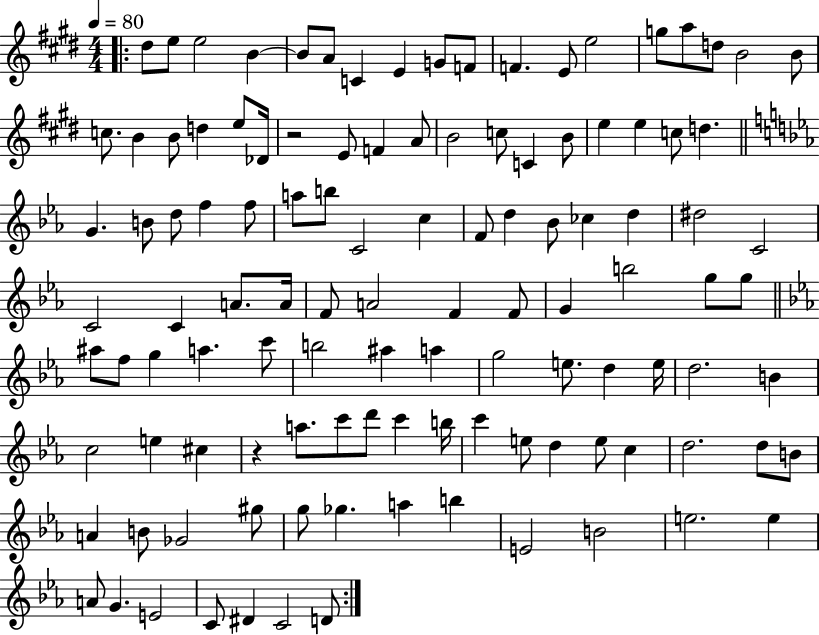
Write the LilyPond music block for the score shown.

{
  \clef treble
  \numericTimeSignature
  \time 4/4
  \key e \major
  \tempo 4 = 80
  \repeat volta 2 { \bar ".|:" dis''8 e''8 e''2 b'4~ | b'8 a'8 c'4 e'4 g'8 f'8 | f'4. e'8 e''2 | g''8 a''8 d''8 b'2 b'8 | \break c''8. b'4 b'8 d''4 e''8 des'16 | r2 e'8 f'4 a'8 | b'2 c''8 c'4 b'8 | e''4 e''4 c''8 d''4. | \break \bar "||" \break \key c \minor g'4. b'8 d''8 f''4 f''8 | a''8 b''8 c'2 c''4 | f'8 d''4 bes'8 ces''4 d''4 | dis''2 c'2 | \break c'2 c'4 a'8. a'16 | f'8 a'2 f'4 f'8 | g'4 b''2 g''8 g''8 | \bar "||" \break \key c \minor ais''8 f''8 g''4 a''4. c'''8 | b''2 ais''4 a''4 | g''2 e''8. d''4 e''16 | d''2. b'4 | \break c''2 e''4 cis''4 | r4 a''8. c'''8 d'''8 c'''4 b''16 | c'''4 e''8 d''4 e''8 c''4 | d''2. d''8 b'8 | \break a'4 b'8 ges'2 gis''8 | g''8 ges''4. a''4 b''4 | e'2 b'2 | e''2. e''4 | \break a'8 g'4. e'2 | c'8 dis'4 c'2 d'8 | }
}